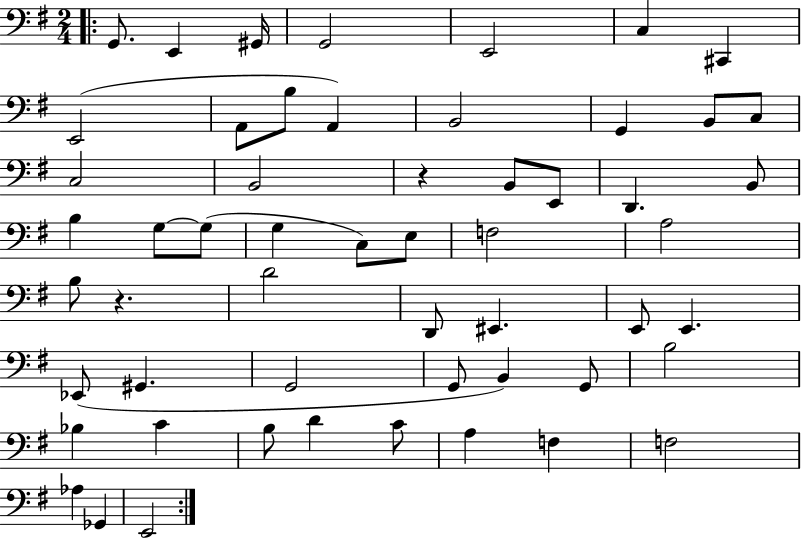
X:1
T:
M:2/4
L:1/8
K:G clef=bass
|: G,,3/2 E,,2 ^G,,/2 | G,,4 | E,,4 | C,2 ^C,,2 |
(E,,4 | A,, B, A,,2) | B,,4 | G,,2 B,, C, |
C,4 | B,,4 | z2 B,, E,, | D,,3 B,, |
B,2 G,- (G, | G,2 C,) E, | =F,4 | A,4 |
B, z3 | D4 | D,, ^E,,3 | E,, E,,3 |
(_E,, ^G,,3 | G,,4 | G,, B,,2) G,, | B,4 |
_B,2 C2 | B, D2 C | A,2 =F,2 | =F,4 |
_A,2 _G,,2 | E,,4 :|